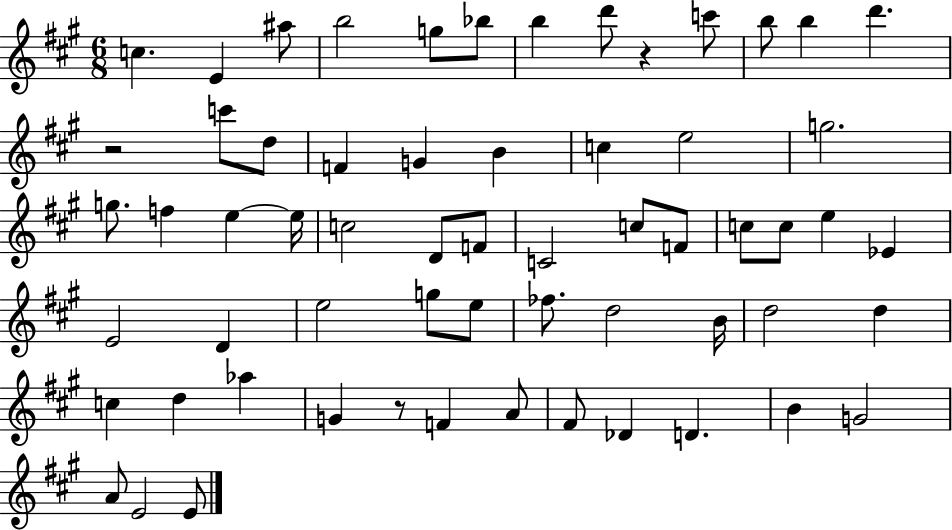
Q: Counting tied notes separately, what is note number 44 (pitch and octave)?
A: D5